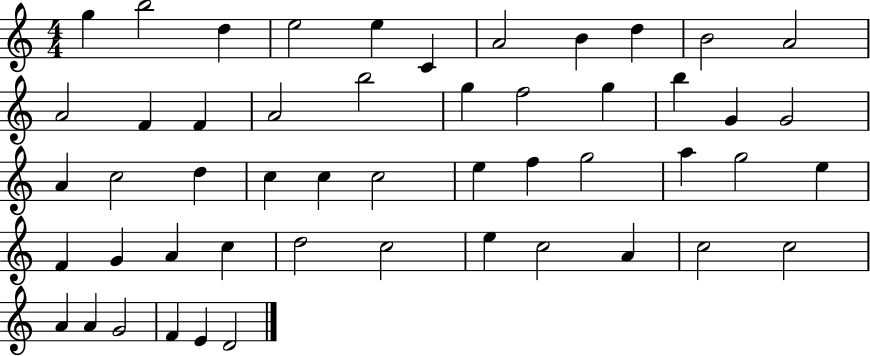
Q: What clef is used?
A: treble